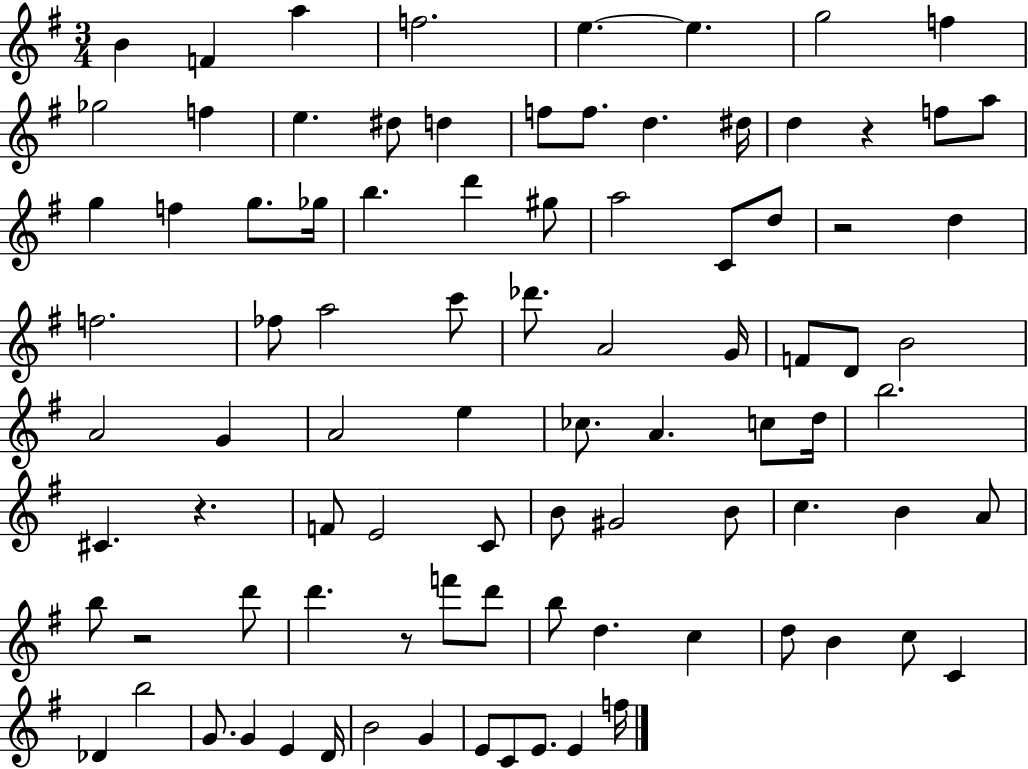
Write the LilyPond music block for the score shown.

{
  \clef treble
  \numericTimeSignature
  \time 3/4
  \key g \major
  b'4 f'4 a''4 | f''2. | e''4.~ e''4. | g''2 f''4 | \break ges''2 f''4 | e''4. dis''8 d''4 | f''8 f''8. d''4. dis''16 | d''4 r4 f''8 a''8 | \break g''4 f''4 g''8. ges''16 | b''4. d'''4 gis''8 | a''2 c'8 d''8 | r2 d''4 | \break f''2. | fes''8 a''2 c'''8 | des'''8. a'2 g'16 | f'8 d'8 b'2 | \break a'2 g'4 | a'2 e''4 | ces''8. a'4. c''8 d''16 | b''2. | \break cis'4. r4. | f'8 e'2 c'8 | b'8 gis'2 b'8 | c''4. b'4 a'8 | \break b''8 r2 d'''8 | d'''4. r8 f'''8 d'''8 | b''8 d''4. c''4 | d''8 b'4 c''8 c'4 | \break des'4 b''2 | g'8. g'4 e'4 d'16 | b'2 g'4 | e'8 c'8 e'8. e'4 f''16 | \break \bar "|."
}